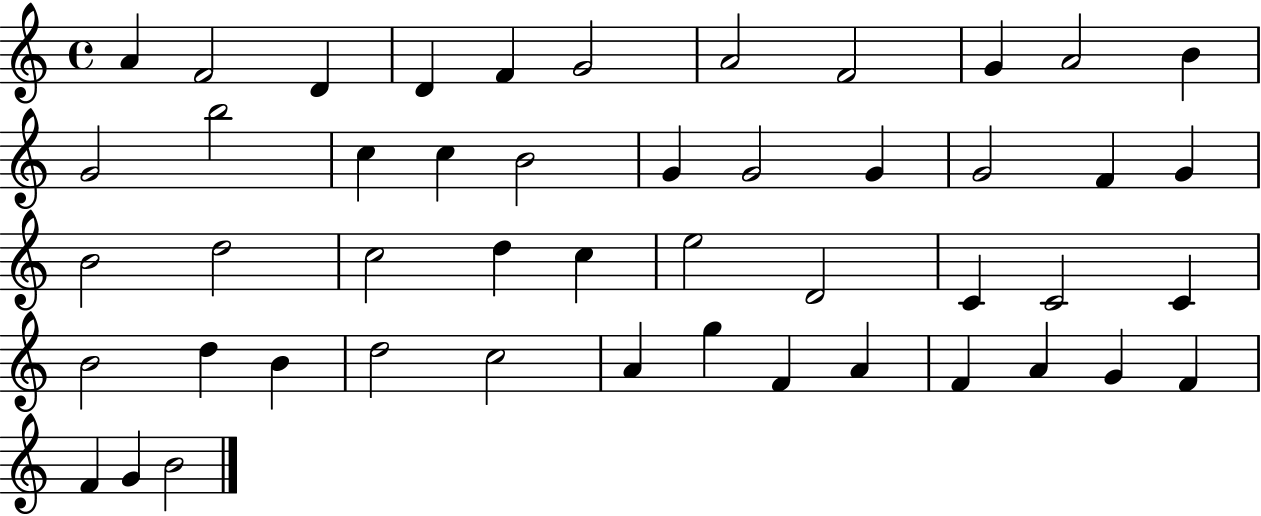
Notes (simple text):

A4/q F4/h D4/q D4/q F4/q G4/h A4/h F4/h G4/q A4/h B4/q G4/h B5/h C5/q C5/q B4/h G4/q G4/h G4/q G4/h F4/q G4/q B4/h D5/h C5/h D5/q C5/q E5/h D4/h C4/q C4/h C4/q B4/h D5/q B4/q D5/h C5/h A4/q G5/q F4/q A4/q F4/q A4/q G4/q F4/q F4/q G4/q B4/h